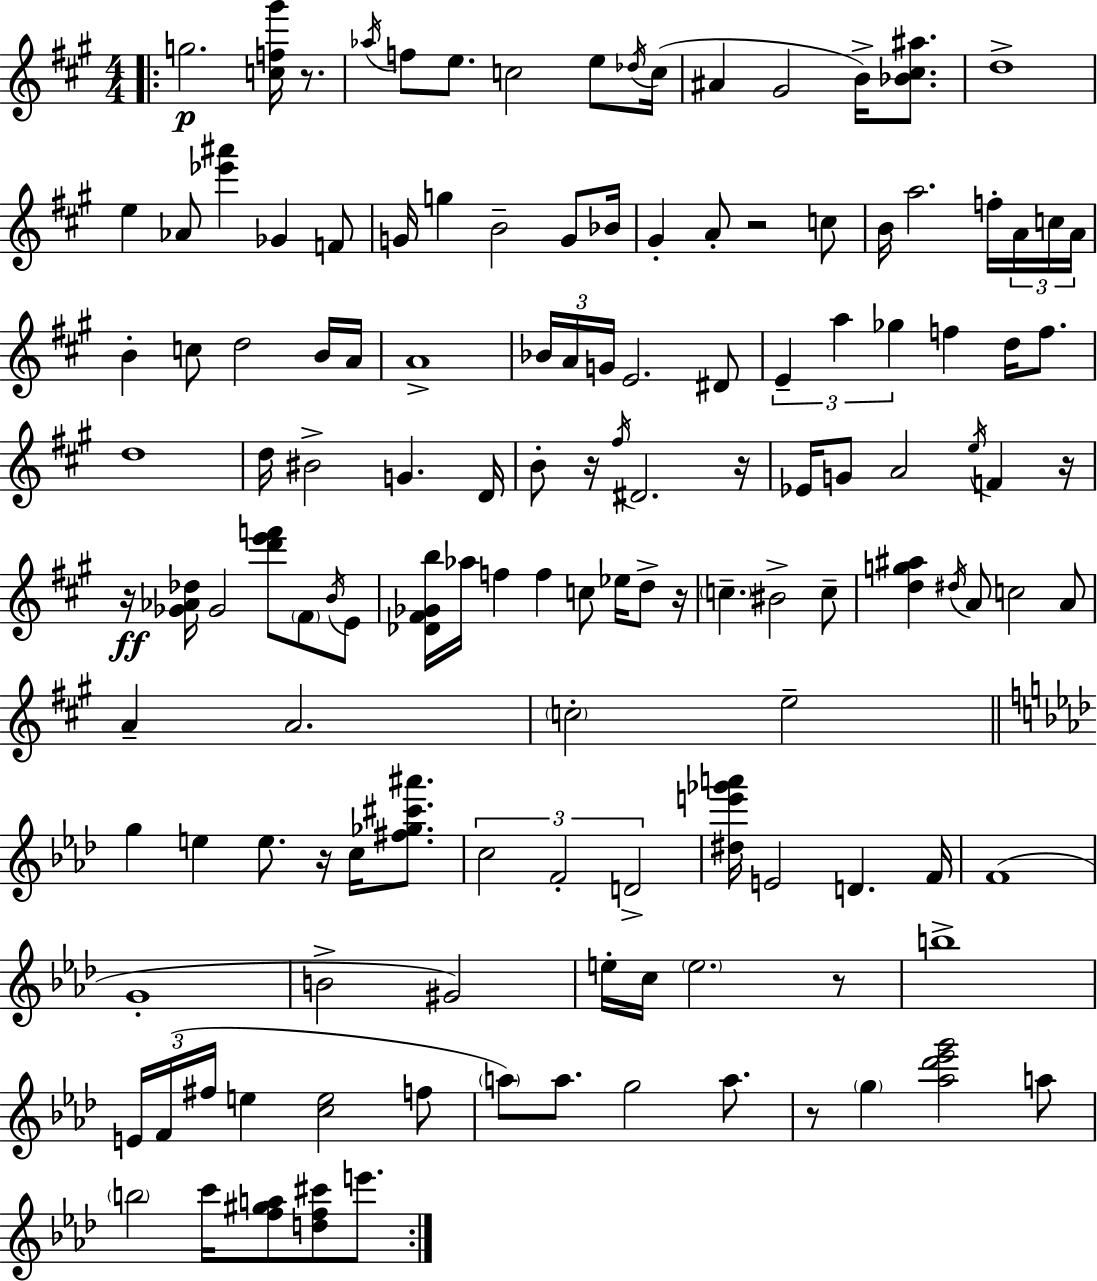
G5/h. [C5,F5,G#6]/s R/e. {Ab5/s} F5/e E5/e. C5/h E5/e {Db5/s} C5/s A#4/q G#4/h B4/s [Bb4,C#5,A#5]/e. D5/w E5/q Ab4/e [Eb6,A#6]/q Gb4/q F4/e G4/s G5/q B4/h G4/e Bb4/s G#4/q A4/e R/h C5/e B4/s A5/h. F5/s 3(A4/s C5/s A4/s) B4/q C5/e D5/h B4/s A4/s A4/w 3(Bb4/s A4/s G4/s) E4/h. D#4/e 3(E4/q A5/q Gb5/q) F5/q D5/s F5/e. D5/w D5/s B#4/h G4/q. D4/s B4/e R/s {F#5/s} D#4/h. R/s Eb4/s G4/e A4/h {E5/s} F4/q R/s R/s [Gb4,Ab4,Db5]/s Gb4/h [D6,E6,F6]/e F#4/e {B4/s} E4/e [Db4,F#4,Gb4,B5]/s Ab5/s F5/q F5/q C5/e Eb5/s D5/e R/s C5/q. B#4/h C5/e [D5,G5,A#5]/q {D#5/s} A4/e C5/h A4/e A4/q A4/h. C5/h E5/h G5/q E5/q E5/e. R/s C5/s [F#5,Gb5,C#6,A#6]/e. 3(C5/h F4/h D4/h) [D#5,E6,Gb6,A6]/s E4/h D4/q. F4/s F4/w G4/w B4/h G#4/h E5/s C5/s E5/h. R/e B5/w 3(E4/s F4/s F#5/s) E5/q [C5,E5]/h F5/e A5/e A5/e. G5/h A5/e. R/e G5/q [Ab5,Db6,Eb6,G6]/h A5/e B5/h C6/s [F5,G#5,A5]/e [D5,F5,C#6]/e E6/e.